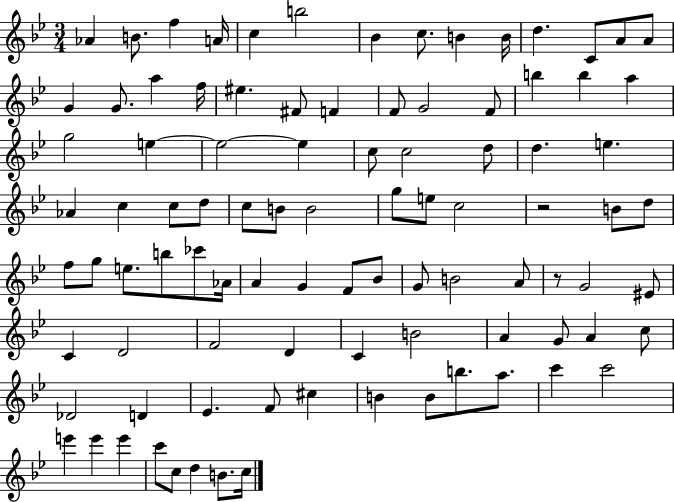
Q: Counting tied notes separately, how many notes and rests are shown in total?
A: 94